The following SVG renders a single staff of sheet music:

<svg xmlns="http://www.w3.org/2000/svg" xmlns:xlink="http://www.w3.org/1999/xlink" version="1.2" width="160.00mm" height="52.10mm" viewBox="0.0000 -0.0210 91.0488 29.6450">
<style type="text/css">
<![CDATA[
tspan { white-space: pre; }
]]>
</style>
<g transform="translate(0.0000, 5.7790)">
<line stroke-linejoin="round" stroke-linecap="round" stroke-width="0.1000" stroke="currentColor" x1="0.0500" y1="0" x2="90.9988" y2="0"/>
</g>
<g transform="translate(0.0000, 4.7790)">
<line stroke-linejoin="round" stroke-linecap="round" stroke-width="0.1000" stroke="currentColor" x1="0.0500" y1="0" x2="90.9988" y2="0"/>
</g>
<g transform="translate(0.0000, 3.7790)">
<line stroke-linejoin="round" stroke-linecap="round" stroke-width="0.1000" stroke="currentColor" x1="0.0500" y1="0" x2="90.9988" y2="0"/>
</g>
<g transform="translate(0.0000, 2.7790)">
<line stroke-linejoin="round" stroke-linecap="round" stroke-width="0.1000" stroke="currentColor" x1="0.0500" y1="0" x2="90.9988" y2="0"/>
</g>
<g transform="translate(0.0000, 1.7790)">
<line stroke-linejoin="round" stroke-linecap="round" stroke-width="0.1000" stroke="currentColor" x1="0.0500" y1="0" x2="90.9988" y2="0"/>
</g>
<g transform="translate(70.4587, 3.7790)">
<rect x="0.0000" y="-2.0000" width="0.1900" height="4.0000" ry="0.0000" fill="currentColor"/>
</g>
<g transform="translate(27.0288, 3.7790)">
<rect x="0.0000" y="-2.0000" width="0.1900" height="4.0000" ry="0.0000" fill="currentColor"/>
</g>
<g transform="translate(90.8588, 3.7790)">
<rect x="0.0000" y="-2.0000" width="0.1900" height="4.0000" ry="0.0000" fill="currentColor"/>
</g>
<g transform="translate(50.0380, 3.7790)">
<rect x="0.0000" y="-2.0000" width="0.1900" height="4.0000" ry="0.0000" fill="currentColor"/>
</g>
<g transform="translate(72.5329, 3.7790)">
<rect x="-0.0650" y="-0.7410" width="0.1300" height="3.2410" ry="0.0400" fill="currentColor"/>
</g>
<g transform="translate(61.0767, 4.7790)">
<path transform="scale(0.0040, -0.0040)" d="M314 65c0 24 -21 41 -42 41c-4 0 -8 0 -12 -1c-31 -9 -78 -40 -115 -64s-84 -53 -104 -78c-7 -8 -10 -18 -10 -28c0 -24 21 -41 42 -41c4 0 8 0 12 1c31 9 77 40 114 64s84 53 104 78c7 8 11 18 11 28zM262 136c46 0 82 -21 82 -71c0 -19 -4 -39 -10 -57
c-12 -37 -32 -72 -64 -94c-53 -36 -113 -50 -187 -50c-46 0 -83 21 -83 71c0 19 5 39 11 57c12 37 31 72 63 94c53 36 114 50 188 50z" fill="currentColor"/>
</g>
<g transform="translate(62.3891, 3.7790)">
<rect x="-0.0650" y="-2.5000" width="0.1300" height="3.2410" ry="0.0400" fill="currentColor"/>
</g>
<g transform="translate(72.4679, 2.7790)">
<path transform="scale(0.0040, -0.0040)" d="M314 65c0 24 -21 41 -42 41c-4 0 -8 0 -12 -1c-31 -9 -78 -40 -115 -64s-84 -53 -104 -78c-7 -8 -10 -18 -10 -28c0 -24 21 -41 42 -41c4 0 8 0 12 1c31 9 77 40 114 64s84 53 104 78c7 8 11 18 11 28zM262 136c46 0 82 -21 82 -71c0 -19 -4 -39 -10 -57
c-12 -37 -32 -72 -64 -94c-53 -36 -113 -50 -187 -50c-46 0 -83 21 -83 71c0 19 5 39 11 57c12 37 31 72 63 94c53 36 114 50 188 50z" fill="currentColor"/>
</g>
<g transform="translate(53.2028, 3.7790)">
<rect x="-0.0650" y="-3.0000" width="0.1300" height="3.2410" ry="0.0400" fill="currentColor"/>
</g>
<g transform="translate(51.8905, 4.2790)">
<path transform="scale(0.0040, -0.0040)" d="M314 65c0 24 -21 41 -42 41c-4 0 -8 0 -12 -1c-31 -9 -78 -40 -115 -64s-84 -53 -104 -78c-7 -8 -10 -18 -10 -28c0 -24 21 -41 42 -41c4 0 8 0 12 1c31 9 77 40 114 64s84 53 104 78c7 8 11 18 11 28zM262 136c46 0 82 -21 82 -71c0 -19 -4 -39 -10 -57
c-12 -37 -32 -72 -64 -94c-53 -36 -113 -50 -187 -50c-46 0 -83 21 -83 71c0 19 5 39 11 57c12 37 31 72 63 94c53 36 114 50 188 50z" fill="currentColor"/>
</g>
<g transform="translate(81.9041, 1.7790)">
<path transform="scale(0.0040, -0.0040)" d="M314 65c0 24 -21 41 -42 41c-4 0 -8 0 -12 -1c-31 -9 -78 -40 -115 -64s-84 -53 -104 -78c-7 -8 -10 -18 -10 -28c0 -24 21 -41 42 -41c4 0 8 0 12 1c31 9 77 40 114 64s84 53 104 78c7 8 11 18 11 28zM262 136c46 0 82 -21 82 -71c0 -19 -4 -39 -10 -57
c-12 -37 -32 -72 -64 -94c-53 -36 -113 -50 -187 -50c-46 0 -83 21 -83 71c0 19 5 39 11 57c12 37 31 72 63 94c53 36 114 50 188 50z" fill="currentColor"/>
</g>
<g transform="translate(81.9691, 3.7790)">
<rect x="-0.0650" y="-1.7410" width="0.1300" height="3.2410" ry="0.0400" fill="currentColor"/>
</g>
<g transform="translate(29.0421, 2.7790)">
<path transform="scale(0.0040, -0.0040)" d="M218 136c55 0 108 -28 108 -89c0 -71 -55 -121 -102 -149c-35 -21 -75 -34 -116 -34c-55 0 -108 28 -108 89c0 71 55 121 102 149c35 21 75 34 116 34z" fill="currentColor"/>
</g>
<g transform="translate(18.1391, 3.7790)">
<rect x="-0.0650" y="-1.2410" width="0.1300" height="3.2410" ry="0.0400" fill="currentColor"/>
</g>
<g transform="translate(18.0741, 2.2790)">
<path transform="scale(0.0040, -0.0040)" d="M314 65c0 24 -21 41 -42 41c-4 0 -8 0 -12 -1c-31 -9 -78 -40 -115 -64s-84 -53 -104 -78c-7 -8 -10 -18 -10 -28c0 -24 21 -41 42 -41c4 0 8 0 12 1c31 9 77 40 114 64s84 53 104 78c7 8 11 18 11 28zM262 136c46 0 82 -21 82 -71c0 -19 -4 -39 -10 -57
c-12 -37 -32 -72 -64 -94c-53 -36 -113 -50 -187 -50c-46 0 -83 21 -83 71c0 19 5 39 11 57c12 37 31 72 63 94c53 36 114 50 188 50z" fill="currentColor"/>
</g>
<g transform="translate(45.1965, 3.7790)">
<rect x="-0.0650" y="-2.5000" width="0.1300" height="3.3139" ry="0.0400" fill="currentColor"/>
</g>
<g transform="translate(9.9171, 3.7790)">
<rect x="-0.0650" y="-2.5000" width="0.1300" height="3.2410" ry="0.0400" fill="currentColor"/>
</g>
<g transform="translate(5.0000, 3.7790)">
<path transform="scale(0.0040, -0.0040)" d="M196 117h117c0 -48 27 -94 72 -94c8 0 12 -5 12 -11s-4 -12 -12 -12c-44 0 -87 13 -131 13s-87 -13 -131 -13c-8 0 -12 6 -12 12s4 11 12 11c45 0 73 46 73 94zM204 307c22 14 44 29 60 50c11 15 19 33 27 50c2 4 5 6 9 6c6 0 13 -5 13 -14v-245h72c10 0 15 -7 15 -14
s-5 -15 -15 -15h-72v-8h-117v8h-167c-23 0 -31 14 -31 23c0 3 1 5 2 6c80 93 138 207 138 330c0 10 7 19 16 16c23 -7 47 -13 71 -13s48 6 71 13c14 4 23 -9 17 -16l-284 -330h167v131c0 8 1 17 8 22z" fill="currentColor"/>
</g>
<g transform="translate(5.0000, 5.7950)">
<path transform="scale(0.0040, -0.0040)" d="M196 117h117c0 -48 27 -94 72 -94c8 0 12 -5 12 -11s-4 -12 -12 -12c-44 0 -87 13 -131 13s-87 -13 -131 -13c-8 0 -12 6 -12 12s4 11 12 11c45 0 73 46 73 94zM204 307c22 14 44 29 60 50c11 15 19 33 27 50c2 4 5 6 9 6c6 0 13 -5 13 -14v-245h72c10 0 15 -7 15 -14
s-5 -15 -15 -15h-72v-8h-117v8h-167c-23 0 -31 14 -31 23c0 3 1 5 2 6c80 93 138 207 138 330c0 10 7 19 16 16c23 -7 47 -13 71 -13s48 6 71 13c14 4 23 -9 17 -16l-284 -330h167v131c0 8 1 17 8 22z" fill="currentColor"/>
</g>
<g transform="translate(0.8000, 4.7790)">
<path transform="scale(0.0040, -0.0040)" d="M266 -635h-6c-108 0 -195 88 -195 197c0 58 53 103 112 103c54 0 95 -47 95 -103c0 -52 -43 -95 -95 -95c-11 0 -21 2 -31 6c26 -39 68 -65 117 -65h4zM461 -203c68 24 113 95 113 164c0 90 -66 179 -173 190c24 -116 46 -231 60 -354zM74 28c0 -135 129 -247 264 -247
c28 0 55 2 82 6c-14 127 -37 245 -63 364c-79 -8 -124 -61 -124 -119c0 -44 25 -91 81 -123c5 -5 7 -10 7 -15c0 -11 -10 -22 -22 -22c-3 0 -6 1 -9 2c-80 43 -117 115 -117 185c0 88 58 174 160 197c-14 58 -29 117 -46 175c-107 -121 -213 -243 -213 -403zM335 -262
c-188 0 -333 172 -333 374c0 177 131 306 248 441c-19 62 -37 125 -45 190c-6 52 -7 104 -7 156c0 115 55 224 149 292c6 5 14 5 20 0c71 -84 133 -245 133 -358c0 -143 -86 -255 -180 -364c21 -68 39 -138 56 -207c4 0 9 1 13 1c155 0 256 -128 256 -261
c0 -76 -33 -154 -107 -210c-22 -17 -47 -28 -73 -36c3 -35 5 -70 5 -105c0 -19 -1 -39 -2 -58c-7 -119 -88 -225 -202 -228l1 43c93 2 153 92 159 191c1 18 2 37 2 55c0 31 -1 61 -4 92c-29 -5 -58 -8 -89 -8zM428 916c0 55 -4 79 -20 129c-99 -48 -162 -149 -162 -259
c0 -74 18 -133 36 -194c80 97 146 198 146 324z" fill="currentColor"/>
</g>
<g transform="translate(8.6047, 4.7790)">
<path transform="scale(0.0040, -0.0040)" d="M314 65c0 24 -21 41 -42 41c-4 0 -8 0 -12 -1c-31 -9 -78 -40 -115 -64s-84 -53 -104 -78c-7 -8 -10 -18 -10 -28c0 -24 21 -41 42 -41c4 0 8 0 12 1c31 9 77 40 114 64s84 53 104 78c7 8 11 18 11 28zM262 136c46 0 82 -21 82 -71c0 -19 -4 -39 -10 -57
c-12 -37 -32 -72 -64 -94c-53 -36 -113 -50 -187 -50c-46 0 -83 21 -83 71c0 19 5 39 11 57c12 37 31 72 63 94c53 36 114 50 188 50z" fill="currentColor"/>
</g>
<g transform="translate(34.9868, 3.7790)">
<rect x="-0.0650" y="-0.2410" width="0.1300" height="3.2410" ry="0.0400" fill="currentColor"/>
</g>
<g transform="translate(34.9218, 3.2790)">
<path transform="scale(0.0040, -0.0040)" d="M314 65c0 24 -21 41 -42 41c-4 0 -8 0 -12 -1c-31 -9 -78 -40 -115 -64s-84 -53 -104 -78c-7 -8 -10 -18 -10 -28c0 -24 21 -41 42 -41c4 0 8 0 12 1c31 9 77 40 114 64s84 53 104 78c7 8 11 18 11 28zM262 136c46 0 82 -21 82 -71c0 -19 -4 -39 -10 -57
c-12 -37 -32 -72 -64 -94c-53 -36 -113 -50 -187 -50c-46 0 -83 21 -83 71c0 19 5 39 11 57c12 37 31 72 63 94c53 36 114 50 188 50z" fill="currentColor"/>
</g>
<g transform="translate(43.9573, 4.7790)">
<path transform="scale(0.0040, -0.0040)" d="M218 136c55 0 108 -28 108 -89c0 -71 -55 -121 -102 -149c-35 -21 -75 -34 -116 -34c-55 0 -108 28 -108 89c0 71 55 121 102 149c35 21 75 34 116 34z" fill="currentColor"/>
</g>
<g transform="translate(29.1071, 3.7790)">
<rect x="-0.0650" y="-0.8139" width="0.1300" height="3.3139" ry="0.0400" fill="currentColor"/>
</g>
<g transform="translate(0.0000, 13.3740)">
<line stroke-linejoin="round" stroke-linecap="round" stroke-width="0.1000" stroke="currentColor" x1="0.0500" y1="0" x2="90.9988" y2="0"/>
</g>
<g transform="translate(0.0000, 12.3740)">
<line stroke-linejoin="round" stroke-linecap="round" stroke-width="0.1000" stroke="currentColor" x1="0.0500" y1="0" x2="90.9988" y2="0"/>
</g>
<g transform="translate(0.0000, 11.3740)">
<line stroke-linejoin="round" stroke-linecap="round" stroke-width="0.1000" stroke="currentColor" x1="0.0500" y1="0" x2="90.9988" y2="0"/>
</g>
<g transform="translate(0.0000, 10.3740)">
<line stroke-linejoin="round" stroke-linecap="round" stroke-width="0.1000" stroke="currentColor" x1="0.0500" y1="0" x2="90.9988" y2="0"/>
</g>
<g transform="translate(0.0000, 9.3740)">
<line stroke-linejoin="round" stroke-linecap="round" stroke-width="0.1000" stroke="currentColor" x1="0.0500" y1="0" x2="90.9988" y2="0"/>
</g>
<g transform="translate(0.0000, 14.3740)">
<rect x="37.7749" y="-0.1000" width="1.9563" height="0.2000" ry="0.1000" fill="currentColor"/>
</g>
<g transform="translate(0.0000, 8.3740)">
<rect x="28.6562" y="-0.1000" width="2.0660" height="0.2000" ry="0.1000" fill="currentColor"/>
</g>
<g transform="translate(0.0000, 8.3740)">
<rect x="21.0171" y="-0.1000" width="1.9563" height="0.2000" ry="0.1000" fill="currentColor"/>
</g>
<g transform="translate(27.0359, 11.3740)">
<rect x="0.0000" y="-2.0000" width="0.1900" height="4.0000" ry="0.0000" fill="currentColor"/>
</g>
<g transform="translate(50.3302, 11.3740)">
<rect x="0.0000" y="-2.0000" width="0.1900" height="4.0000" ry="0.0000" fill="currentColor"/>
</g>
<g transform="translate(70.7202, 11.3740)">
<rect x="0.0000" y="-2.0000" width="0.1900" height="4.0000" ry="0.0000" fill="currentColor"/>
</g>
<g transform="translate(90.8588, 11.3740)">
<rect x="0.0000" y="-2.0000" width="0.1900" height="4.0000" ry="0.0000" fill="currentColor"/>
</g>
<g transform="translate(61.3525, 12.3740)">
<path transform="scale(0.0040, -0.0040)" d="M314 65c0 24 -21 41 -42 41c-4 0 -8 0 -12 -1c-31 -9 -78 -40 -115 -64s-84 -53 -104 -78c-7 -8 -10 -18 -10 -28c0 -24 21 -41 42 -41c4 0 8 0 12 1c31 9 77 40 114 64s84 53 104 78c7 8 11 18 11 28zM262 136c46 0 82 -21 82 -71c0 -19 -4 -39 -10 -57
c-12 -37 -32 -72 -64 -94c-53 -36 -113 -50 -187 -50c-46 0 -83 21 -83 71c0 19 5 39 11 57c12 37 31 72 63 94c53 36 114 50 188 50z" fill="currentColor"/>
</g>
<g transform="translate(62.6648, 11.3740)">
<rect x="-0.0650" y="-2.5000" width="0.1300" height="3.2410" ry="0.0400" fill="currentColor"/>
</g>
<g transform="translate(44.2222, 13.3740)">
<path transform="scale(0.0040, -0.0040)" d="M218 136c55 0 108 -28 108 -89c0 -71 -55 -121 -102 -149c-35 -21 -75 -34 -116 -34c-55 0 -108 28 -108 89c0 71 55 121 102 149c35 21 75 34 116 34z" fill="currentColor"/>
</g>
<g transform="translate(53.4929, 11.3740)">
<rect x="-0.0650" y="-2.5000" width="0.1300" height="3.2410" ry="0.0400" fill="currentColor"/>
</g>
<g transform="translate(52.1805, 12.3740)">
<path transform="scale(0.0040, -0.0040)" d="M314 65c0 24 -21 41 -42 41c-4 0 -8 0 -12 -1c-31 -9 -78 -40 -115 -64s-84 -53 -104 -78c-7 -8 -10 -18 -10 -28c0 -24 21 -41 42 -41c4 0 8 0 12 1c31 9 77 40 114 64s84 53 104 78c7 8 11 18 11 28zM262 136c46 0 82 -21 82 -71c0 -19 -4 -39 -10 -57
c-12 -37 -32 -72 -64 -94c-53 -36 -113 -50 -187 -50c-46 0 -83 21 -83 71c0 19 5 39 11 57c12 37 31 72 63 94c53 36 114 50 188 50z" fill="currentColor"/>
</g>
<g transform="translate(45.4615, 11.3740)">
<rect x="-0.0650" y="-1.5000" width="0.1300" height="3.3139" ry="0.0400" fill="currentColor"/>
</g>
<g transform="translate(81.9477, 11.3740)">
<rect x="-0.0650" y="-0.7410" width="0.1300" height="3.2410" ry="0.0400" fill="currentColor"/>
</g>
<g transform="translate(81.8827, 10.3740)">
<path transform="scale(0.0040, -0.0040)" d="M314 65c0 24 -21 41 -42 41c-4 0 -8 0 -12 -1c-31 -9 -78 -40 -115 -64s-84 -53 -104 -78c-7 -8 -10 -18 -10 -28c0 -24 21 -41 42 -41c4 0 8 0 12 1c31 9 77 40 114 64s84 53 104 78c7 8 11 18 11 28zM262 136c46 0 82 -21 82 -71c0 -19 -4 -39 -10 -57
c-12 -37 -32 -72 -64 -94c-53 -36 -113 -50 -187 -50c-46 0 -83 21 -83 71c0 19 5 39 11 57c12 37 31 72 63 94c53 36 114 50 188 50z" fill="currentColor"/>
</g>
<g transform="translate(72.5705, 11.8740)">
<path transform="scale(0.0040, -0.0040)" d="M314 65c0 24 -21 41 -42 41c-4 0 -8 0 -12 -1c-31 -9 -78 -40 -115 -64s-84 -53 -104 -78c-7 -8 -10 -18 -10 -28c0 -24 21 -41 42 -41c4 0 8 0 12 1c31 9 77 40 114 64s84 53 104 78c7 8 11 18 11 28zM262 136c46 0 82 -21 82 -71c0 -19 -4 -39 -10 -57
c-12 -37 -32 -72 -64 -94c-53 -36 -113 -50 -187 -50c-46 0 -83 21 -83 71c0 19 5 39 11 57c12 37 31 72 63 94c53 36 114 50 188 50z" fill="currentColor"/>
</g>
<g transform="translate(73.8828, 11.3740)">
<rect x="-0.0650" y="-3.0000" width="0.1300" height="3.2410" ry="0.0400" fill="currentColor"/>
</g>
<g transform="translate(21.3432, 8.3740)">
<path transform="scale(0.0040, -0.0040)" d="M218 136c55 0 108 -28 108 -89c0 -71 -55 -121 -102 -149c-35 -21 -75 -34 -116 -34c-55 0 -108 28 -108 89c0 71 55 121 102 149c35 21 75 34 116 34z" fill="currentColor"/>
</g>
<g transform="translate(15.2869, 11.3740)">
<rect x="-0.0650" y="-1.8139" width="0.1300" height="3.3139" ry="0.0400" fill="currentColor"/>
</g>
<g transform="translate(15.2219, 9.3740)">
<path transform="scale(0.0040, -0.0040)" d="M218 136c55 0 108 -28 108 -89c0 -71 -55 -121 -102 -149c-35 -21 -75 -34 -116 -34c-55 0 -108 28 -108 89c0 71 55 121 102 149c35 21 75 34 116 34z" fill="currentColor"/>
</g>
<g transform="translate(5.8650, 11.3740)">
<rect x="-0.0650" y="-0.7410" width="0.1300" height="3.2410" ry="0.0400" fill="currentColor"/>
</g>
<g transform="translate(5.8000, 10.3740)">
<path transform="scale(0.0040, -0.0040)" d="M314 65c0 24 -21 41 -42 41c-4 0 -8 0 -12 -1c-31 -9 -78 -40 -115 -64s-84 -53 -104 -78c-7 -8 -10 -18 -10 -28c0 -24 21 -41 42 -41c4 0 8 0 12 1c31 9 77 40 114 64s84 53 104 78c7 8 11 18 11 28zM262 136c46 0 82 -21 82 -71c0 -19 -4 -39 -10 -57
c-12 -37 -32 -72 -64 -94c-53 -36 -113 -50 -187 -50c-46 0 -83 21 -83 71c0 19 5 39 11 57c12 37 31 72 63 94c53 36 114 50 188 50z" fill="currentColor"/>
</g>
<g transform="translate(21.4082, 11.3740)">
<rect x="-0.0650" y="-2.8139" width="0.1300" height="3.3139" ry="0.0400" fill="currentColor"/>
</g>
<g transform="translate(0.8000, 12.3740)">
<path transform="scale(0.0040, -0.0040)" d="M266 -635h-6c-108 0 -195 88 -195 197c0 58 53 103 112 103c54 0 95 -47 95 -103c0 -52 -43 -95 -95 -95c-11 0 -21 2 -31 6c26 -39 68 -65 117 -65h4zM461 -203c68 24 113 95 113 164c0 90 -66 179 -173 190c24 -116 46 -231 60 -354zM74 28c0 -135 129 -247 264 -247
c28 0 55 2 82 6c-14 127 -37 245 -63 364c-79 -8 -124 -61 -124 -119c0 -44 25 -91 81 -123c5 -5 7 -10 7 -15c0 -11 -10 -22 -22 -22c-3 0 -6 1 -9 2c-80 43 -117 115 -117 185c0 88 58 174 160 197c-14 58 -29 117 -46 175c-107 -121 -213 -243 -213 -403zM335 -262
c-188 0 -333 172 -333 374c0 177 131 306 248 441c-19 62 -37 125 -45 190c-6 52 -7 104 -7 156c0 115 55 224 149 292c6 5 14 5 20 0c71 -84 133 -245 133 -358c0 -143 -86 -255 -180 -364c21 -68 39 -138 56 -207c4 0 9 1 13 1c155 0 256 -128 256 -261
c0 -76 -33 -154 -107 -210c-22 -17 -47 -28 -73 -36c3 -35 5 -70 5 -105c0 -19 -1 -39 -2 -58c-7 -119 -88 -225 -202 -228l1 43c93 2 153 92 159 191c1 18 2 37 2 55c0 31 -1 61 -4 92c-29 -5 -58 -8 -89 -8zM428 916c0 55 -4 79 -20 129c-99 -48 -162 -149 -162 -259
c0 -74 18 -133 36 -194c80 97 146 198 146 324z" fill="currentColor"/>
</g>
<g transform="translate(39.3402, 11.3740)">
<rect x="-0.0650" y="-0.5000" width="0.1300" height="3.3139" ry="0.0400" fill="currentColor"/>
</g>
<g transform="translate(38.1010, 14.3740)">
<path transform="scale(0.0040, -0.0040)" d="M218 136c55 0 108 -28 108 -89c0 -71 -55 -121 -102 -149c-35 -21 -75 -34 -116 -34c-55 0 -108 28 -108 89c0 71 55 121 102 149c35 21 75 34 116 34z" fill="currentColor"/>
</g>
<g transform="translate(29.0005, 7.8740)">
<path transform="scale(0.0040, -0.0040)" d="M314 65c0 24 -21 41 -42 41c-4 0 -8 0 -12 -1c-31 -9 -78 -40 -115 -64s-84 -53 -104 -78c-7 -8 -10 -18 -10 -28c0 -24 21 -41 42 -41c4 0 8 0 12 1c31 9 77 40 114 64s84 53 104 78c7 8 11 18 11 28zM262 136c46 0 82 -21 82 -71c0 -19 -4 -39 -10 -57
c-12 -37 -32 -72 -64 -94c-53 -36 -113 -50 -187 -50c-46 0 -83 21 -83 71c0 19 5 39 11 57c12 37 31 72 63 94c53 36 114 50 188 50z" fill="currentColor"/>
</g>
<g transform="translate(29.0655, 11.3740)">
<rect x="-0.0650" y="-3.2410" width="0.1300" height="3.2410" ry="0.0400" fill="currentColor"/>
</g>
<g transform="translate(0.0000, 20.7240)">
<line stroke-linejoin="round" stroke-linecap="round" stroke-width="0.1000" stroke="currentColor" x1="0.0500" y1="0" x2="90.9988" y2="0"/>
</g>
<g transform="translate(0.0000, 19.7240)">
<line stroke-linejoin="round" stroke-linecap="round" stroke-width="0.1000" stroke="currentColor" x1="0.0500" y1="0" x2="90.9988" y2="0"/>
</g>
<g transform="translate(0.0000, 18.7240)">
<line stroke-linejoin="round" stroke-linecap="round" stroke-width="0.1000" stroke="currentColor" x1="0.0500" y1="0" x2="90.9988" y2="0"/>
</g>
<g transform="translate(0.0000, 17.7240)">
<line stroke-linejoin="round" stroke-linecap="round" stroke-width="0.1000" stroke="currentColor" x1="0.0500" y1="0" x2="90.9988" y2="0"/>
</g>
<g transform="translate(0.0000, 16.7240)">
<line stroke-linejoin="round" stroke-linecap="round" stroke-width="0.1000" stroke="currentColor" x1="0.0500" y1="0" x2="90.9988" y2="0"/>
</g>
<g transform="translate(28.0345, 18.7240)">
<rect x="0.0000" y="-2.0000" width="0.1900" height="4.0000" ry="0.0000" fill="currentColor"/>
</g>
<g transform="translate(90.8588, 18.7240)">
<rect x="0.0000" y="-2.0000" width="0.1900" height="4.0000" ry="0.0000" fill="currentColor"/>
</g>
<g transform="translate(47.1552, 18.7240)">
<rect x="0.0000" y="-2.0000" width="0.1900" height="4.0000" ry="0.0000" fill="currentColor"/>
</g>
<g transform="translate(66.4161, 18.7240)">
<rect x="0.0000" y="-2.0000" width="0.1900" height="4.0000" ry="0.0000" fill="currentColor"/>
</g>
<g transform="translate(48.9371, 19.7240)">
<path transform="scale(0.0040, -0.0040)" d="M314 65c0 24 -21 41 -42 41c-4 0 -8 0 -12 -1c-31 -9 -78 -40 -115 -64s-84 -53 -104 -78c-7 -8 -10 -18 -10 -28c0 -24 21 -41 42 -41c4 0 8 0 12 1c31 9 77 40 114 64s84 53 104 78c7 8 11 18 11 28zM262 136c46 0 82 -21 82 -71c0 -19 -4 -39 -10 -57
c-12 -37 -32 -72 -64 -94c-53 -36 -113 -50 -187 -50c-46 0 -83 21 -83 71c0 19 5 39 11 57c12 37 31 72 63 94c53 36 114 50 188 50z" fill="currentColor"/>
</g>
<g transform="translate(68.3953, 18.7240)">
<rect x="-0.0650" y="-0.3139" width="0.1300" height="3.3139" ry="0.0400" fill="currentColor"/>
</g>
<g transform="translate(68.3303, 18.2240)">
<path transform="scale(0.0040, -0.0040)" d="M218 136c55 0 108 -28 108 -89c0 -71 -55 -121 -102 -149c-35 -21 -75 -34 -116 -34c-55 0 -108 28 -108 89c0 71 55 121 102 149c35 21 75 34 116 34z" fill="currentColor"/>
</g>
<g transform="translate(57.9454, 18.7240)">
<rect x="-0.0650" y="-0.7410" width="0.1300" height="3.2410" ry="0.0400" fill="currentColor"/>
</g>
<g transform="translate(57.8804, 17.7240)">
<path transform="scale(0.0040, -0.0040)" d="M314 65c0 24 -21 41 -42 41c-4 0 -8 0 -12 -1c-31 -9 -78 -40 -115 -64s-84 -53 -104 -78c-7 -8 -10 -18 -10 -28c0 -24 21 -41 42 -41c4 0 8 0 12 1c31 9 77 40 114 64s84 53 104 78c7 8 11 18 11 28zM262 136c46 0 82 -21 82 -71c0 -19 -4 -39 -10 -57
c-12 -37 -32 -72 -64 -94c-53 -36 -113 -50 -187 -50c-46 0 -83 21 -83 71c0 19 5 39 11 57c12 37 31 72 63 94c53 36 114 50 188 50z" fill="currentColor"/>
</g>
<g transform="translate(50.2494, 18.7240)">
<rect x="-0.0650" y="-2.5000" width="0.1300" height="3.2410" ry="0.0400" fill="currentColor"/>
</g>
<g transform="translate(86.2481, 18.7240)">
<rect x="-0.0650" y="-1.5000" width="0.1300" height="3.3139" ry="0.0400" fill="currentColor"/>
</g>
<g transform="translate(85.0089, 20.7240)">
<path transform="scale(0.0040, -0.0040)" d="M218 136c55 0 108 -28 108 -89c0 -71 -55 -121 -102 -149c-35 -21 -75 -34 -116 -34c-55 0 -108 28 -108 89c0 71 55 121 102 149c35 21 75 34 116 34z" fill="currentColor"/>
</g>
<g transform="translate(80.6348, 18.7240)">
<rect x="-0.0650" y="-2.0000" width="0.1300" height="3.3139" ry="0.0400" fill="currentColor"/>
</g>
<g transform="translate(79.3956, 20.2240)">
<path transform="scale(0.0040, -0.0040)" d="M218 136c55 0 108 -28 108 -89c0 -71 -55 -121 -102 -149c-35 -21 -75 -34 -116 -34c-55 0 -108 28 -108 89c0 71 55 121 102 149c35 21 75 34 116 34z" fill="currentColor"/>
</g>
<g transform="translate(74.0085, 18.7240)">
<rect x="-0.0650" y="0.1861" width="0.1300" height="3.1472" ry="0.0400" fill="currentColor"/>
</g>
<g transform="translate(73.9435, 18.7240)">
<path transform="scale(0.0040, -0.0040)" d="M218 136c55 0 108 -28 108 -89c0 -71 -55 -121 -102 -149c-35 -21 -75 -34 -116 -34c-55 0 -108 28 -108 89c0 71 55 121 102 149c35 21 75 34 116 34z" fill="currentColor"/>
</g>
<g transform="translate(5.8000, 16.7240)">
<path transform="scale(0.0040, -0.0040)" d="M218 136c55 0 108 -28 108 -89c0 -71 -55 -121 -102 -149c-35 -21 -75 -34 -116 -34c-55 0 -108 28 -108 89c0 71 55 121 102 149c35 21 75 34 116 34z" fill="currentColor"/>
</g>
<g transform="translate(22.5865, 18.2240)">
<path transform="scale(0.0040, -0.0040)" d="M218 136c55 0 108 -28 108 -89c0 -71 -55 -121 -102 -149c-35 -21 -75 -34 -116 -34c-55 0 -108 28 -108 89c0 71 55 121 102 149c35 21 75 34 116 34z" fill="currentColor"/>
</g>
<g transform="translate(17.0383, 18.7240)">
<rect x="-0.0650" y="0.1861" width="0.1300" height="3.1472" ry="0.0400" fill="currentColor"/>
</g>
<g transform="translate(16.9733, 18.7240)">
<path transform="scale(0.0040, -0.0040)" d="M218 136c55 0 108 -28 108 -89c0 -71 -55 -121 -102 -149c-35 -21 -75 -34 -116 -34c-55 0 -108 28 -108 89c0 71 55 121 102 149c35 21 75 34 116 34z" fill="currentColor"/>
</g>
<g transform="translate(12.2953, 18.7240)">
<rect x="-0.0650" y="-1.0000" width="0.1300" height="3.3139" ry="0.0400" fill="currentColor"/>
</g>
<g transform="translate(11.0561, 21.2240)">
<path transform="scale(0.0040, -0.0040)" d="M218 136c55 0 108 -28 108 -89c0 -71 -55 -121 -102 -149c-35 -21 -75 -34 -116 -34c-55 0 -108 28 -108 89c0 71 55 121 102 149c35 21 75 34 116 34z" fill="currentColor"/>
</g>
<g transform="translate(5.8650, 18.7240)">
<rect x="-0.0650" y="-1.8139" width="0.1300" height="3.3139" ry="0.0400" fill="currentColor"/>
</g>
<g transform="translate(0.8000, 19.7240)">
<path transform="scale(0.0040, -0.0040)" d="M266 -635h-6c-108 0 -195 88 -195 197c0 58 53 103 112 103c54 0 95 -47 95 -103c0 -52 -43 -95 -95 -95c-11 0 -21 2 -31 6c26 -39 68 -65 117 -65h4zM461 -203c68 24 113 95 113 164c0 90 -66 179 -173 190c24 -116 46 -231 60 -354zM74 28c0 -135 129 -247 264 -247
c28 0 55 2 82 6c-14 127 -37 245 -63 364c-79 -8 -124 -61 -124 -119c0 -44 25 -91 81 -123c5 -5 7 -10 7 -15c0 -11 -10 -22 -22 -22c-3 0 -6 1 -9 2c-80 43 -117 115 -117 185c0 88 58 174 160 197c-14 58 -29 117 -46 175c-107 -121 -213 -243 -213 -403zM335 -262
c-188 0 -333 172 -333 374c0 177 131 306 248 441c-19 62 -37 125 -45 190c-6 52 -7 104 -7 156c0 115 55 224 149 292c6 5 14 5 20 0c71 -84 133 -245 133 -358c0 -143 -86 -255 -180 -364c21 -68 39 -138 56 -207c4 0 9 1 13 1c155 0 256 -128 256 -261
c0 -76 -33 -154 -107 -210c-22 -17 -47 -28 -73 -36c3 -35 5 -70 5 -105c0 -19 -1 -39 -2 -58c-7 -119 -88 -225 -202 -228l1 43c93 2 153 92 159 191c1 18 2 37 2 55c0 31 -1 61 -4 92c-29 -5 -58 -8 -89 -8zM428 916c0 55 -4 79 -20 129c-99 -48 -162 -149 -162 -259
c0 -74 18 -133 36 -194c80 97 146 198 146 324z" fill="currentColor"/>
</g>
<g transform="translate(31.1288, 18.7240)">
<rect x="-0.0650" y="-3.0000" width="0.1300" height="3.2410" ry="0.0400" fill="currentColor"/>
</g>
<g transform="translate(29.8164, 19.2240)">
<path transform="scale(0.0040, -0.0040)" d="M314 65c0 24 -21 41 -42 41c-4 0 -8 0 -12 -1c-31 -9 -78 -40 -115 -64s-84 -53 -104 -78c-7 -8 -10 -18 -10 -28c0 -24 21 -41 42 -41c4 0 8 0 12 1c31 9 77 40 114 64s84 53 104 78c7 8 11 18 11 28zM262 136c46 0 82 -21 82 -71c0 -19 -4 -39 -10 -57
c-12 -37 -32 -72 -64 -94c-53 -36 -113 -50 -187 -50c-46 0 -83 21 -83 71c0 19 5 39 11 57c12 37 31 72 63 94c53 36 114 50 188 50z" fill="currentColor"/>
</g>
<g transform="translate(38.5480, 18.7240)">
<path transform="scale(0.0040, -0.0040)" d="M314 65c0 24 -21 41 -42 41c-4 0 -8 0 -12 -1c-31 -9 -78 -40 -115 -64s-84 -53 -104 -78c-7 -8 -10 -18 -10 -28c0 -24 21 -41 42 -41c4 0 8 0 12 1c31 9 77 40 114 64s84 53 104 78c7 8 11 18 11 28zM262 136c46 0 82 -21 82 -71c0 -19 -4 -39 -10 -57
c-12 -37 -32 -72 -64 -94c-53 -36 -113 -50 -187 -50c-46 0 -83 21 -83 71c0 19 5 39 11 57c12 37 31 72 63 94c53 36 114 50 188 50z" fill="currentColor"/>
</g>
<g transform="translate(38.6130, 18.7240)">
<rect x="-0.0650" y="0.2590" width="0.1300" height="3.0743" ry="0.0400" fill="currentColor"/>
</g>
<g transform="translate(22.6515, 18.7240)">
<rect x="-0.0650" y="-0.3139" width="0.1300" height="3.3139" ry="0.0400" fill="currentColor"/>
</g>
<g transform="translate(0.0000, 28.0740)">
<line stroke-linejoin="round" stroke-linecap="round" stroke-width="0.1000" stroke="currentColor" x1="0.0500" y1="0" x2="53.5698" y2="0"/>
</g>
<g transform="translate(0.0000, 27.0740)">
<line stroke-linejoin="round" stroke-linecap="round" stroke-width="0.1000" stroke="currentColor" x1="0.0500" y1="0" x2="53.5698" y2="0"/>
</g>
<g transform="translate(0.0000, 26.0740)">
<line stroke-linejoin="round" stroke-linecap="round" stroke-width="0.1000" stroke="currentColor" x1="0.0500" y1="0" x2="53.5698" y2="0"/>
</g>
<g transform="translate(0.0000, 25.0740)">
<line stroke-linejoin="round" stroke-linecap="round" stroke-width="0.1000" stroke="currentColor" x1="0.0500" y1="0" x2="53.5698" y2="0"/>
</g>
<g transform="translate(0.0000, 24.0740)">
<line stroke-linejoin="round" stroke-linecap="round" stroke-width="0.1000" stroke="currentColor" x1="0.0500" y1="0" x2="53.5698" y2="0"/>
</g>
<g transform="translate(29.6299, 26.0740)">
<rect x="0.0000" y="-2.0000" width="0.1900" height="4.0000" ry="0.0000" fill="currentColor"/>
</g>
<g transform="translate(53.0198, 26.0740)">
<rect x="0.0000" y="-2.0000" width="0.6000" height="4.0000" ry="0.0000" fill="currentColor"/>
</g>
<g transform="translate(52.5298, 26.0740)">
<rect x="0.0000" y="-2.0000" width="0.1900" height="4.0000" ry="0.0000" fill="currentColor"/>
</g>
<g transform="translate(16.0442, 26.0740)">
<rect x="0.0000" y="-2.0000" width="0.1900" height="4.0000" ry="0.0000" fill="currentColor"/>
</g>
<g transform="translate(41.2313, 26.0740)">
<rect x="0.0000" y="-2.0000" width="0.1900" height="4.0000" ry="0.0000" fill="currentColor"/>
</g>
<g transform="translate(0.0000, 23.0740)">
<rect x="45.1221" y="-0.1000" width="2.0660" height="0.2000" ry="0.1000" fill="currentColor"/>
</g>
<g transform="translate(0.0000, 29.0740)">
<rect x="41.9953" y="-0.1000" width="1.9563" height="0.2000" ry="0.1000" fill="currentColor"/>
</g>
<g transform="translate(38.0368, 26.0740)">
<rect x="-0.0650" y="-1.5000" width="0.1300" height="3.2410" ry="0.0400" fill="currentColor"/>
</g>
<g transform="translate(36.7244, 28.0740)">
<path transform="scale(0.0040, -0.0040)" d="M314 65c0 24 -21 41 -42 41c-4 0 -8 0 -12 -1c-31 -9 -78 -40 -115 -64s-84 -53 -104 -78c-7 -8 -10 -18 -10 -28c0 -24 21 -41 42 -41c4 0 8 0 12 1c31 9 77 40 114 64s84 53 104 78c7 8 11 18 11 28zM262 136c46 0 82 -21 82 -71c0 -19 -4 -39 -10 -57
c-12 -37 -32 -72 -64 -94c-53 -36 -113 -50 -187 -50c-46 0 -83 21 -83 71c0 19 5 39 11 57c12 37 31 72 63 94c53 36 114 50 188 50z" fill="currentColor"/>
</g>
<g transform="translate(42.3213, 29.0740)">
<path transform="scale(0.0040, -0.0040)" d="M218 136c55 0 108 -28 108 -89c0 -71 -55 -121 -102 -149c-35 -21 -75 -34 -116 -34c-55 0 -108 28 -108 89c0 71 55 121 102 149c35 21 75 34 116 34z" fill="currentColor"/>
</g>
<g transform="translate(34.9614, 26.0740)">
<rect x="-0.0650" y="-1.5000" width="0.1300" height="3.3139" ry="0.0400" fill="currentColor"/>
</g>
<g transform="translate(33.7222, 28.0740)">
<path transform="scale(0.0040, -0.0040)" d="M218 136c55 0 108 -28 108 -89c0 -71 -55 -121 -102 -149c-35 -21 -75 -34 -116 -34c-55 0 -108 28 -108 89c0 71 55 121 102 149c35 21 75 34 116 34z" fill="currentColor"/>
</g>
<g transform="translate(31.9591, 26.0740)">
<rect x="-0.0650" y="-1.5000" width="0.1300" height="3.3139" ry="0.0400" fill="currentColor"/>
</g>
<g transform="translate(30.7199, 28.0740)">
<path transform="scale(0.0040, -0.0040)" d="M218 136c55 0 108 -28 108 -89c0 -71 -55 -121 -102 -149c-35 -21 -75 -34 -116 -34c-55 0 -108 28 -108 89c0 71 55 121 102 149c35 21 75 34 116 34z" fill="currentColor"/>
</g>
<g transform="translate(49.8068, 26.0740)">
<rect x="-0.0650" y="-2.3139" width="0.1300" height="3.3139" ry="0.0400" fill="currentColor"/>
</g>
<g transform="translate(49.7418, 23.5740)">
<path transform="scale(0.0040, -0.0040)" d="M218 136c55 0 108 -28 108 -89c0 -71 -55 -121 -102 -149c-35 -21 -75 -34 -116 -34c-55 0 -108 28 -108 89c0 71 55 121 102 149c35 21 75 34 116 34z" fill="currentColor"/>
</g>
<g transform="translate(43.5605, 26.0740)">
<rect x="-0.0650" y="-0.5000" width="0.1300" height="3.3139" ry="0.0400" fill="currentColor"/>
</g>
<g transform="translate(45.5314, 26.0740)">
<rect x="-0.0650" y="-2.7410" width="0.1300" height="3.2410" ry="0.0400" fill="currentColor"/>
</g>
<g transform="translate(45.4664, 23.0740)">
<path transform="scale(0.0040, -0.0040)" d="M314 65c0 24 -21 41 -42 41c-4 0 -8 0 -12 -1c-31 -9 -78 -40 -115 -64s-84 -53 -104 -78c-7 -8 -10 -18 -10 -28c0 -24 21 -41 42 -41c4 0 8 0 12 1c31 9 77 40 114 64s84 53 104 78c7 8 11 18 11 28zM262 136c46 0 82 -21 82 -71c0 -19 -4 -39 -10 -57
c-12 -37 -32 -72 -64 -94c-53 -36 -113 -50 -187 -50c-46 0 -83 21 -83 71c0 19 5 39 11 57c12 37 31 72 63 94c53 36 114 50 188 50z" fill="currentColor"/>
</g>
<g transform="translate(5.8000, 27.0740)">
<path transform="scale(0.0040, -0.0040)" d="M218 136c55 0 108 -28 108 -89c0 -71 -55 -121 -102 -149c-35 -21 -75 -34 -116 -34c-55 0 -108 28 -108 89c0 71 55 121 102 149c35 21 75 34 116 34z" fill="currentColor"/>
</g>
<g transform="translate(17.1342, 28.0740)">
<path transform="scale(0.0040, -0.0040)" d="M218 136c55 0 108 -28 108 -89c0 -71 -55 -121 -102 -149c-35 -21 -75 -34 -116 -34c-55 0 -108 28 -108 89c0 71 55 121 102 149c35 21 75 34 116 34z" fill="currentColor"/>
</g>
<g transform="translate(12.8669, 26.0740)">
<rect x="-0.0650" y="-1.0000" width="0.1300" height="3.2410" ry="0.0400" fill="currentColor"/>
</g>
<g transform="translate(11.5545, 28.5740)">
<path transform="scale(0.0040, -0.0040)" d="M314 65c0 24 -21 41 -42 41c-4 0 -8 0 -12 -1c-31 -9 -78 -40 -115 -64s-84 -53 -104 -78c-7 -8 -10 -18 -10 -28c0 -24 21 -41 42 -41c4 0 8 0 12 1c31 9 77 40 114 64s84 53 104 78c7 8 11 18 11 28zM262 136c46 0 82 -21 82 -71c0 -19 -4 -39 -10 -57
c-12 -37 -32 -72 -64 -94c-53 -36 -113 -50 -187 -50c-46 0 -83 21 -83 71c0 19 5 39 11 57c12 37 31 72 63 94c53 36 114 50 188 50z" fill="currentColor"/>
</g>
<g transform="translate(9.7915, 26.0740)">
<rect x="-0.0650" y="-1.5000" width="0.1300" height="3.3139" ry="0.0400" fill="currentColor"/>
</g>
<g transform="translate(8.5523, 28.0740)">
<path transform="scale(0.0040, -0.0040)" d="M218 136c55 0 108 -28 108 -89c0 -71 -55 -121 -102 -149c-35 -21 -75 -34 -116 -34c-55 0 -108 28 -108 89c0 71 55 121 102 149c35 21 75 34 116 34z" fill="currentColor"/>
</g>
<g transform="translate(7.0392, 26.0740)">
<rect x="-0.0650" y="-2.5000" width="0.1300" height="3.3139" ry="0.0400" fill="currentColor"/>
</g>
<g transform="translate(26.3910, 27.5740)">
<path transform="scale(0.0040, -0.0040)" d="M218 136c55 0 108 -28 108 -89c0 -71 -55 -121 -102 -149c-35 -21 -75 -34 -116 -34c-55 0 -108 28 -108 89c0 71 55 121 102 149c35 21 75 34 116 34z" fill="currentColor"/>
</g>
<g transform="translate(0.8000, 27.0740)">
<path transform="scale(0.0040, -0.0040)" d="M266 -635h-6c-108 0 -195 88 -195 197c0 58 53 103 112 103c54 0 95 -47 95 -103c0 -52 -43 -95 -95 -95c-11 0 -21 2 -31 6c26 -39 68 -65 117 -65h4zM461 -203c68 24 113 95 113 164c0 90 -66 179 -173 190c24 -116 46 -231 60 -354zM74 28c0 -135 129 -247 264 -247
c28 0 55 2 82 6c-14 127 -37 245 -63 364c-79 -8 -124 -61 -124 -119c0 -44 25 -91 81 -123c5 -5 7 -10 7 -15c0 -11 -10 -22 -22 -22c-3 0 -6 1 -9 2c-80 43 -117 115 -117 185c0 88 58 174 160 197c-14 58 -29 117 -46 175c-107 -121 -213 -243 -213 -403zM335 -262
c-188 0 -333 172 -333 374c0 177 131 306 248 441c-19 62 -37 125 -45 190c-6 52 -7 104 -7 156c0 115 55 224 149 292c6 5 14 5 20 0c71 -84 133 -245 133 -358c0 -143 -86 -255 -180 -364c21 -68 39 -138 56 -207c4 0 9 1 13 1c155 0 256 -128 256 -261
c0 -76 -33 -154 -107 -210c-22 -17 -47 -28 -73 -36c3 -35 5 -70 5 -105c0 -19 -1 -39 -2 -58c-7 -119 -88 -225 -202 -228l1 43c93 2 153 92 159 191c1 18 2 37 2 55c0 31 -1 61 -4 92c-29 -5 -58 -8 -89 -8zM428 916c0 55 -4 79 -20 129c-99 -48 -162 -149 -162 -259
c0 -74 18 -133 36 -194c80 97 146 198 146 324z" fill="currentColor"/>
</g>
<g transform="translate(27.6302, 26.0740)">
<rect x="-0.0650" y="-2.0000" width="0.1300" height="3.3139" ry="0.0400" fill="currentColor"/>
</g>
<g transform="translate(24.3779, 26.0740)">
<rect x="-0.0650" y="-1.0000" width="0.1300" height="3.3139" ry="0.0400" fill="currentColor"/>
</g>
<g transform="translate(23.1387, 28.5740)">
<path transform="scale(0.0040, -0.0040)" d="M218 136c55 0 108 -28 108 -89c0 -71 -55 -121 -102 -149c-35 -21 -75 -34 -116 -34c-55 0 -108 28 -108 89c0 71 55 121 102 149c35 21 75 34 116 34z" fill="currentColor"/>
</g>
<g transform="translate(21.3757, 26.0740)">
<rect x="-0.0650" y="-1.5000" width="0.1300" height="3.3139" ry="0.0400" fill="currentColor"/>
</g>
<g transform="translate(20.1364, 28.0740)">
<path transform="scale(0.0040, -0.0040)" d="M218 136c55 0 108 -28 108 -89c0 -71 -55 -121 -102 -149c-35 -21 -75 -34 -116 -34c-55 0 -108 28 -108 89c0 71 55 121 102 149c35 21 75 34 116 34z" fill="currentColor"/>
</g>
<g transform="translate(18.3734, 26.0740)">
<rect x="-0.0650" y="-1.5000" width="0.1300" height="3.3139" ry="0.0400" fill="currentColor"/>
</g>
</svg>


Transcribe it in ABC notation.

X:1
T:
M:4/4
L:1/8
K:C
G4 e4 | d2 c4 G2 | A4 G4 | d4 f4 |
d4 f2 a2 | b4 C2 E2 | G4 G4 | A4 d4 |
f2 D2 B2 c2 | A4 B4 | G4 d4 | c2 B2 F2 E2 |
G2 E2 D4 | E2 E2 D2 F2 | E2 E2 E4 | C2 a4 g2 |]